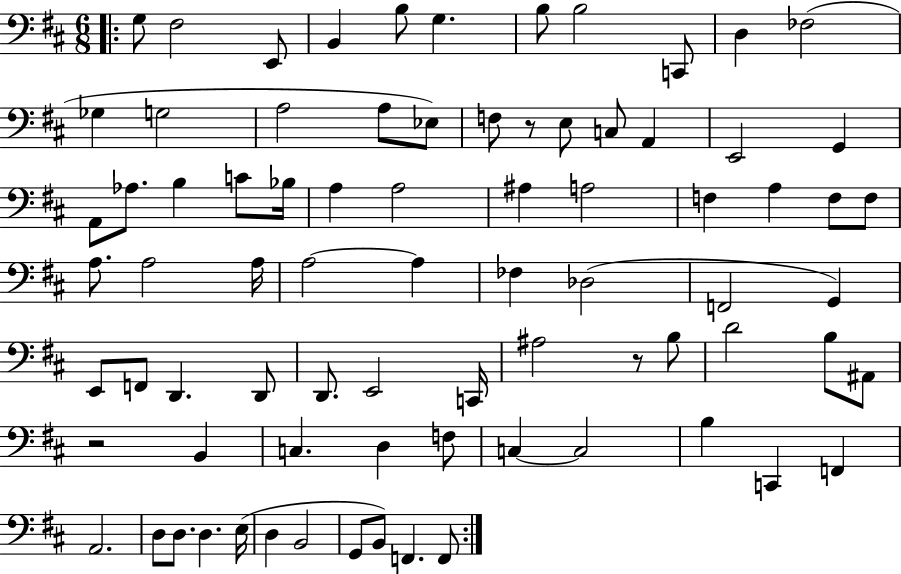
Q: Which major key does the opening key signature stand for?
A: D major